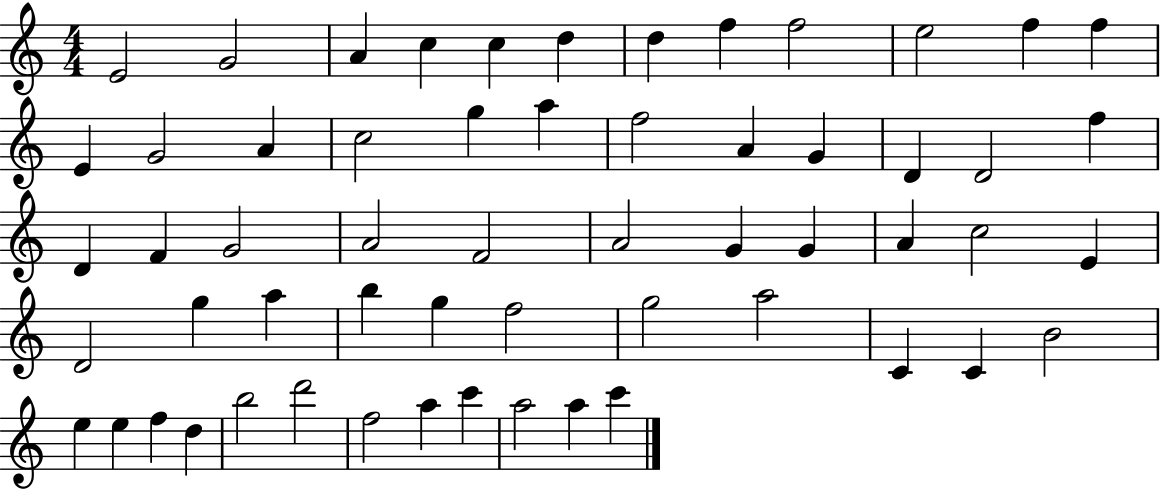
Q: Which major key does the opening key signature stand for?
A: C major